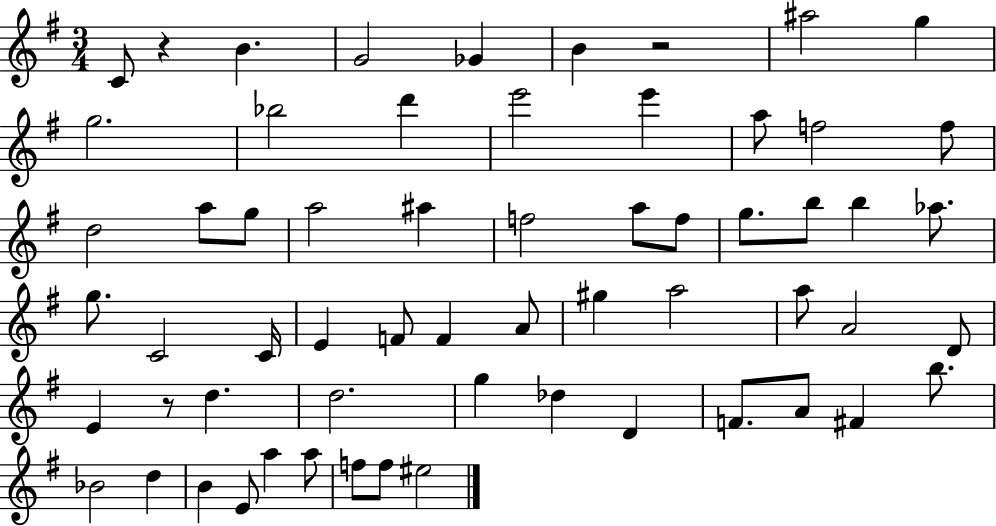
C4/e R/q B4/q. G4/h Gb4/q B4/q R/h A#5/h G5/q G5/h. Bb5/h D6/q E6/h E6/q A5/e F5/h F5/e D5/h A5/e G5/e A5/h A#5/q F5/h A5/e F5/e G5/e. B5/e B5/q Ab5/e. G5/e. C4/h C4/s E4/q F4/e F4/q A4/e G#5/q A5/h A5/e A4/h D4/e E4/q R/e D5/q. D5/h. G5/q Db5/q D4/q F4/e. A4/e F#4/q B5/e. Bb4/h D5/q B4/q E4/e A5/q A5/e F5/e F5/e E#5/h